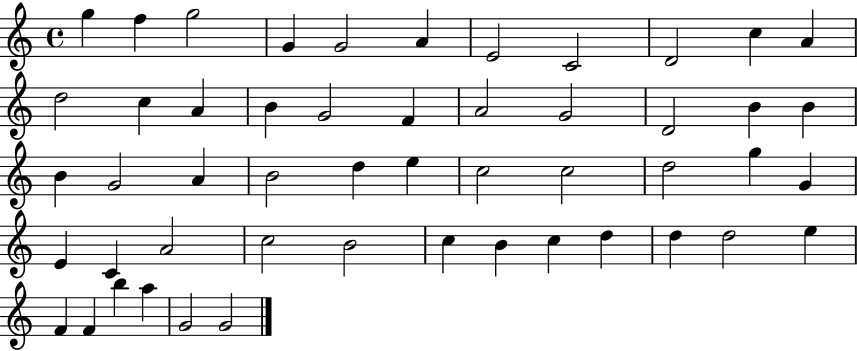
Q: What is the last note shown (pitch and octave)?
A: G4